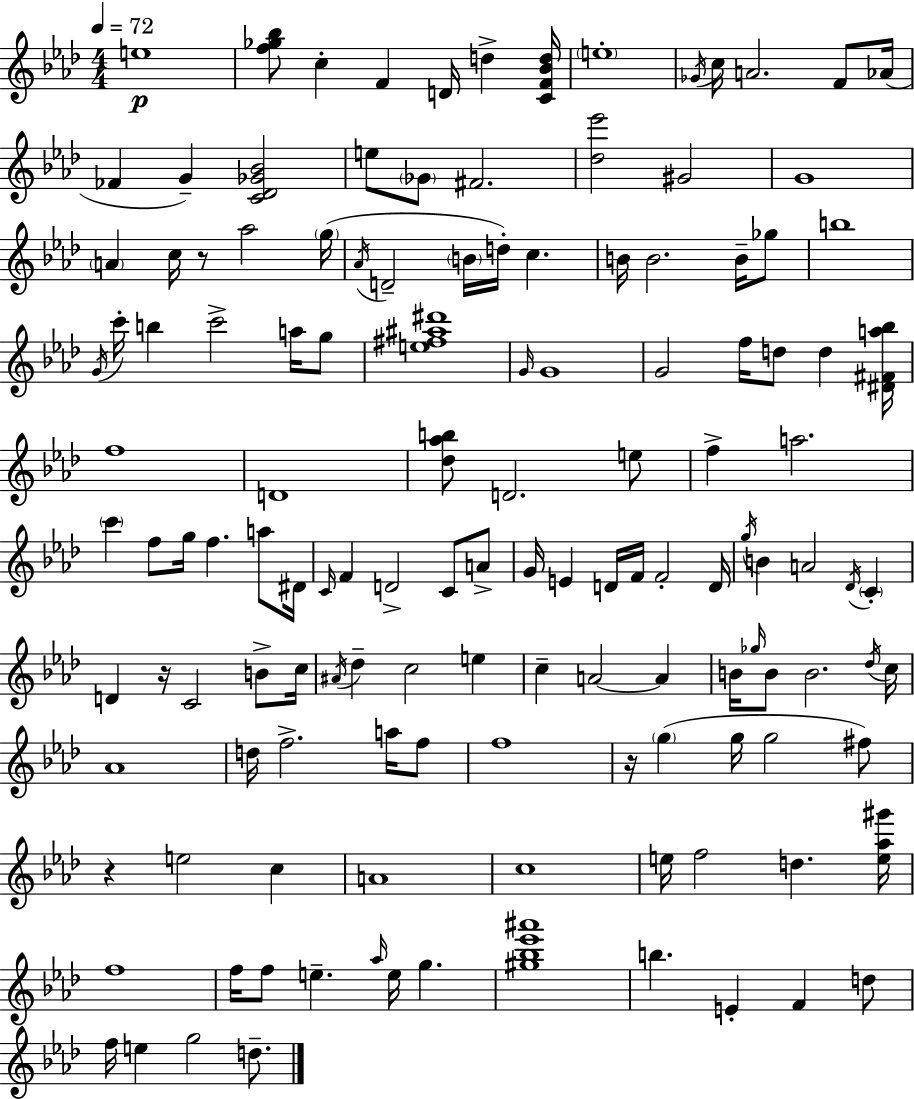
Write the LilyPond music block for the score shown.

{
  \clef treble
  \numericTimeSignature
  \time 4/4
  \key f \minor
  \tempo 4 = 72
  e''1\p | <f'' ges'' bes''>8 c''4-. f'4 d'16 d''4-> <c' f' bes' d''>16 | \parenthesize e''1-. | \acciaccatura { ges'16 } c''16 a'2. f'8 aes'16( | \break fes'4 g'4--) <c' des' ges' bes'>2 | e''8 \parenthesize ges'8 fis'2. | <des'' ees'''>2 gis'2 | g'1 | \break \parenthesize a'4 c''16 r8 aes''2 \parenthesize g''16( | \acciaccatura { aes'16 } d'2-- \parenthesize b'16 d''16-.) c''4. | b'16 b'2. b'16-- ges''8 | b''1 | \break \acciaccatura { g'16 } c'''16-. b''4 c'''2-> a''16 g''8 | <e'' fis'' ais'' dis'''>1 | \grace { g'16 } g'1 | g'2 f''16 d''8 d''4 <dis' fis' a'' bes''>16 | \break f''1 | d'1 | <des'' aes'' b''>8 d'2. e''8 | f''4-> a''2. | \break \parenthesize c'''4 f''8 g''16 f''4. a''8 dis'16 | \grace { c'16 } f'4 d'2-> c'8 a'8-> | g'16 e'4 d'16 f'16 f'2-. d'16 | \acciaccatura { g''16 } b'4 a'2 \acciaccatura { des'16 } \parenthesize c'4-. | \break d'4 r16 c'2 b'8-> c''16 | \acciaccatura { ais'16 } des''4-- c''2 e''4 | c''4-- a'2~ a'4 | b'16 \grace { ges''16 } b'8 b'2. \acciaccatura { des''16 } c''16 | \break aes'1 | d''16 f''2.-> a''16 f''8 | f''1 | r16 \parenthesize g''4( g''16 g''2 fis''8) | \break r4 e''2 c''4 | a'1 | c''1 | e''16 f''2 d''4. <e'' aes'' gis'''>16 | \break f''1 | f''16 f''8 e''4.-- \grace { aes''16 } e''16 g''4. | <gis'' bes'' ees''' ais'''>1 | b''4. e'4-. f'4 d''8 | \break f''16 e''4 g''2 d''8.-- | \bar "|."
}